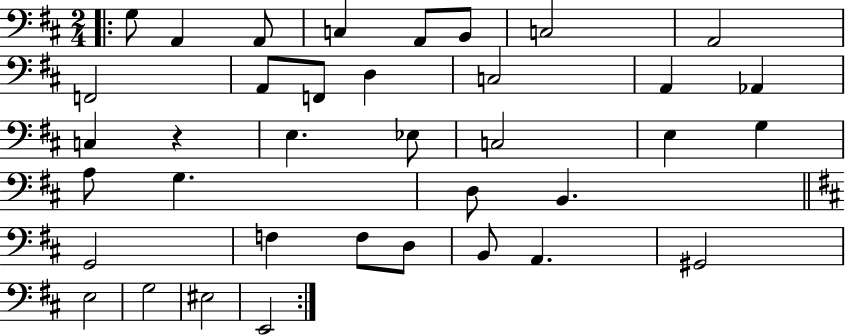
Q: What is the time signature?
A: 2/4